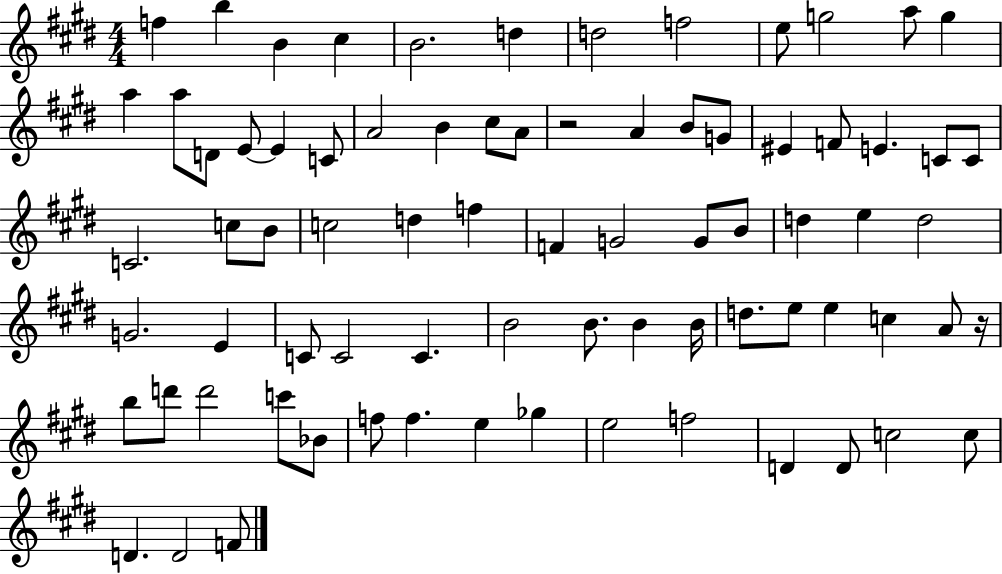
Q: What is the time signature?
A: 4/4